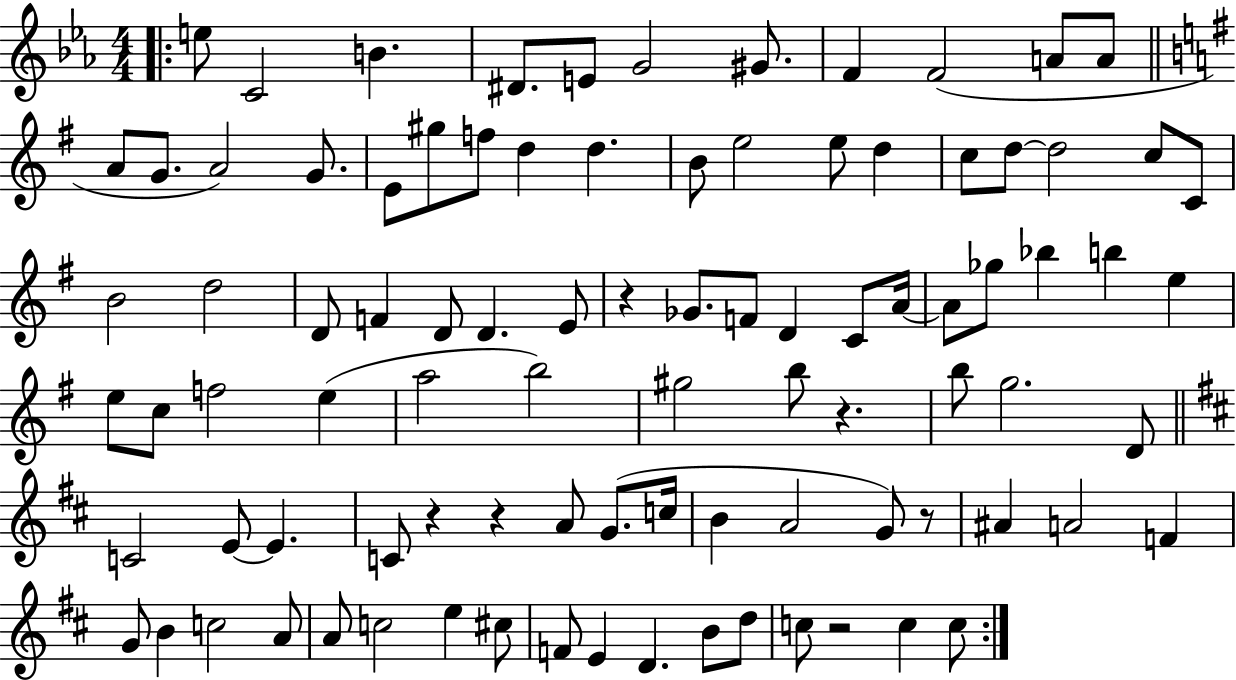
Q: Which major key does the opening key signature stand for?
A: Eb major